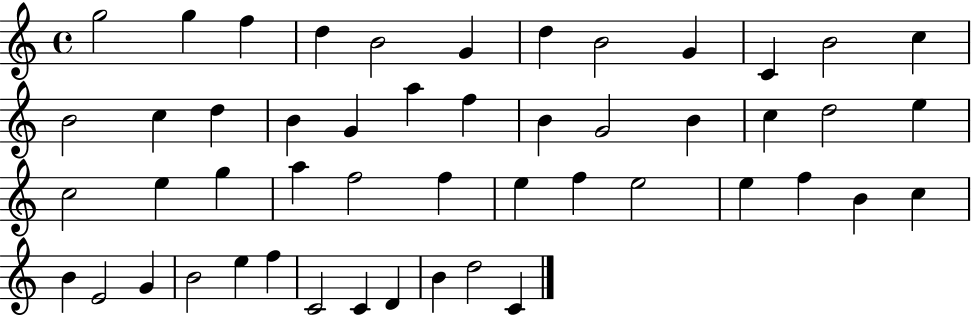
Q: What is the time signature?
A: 4/4